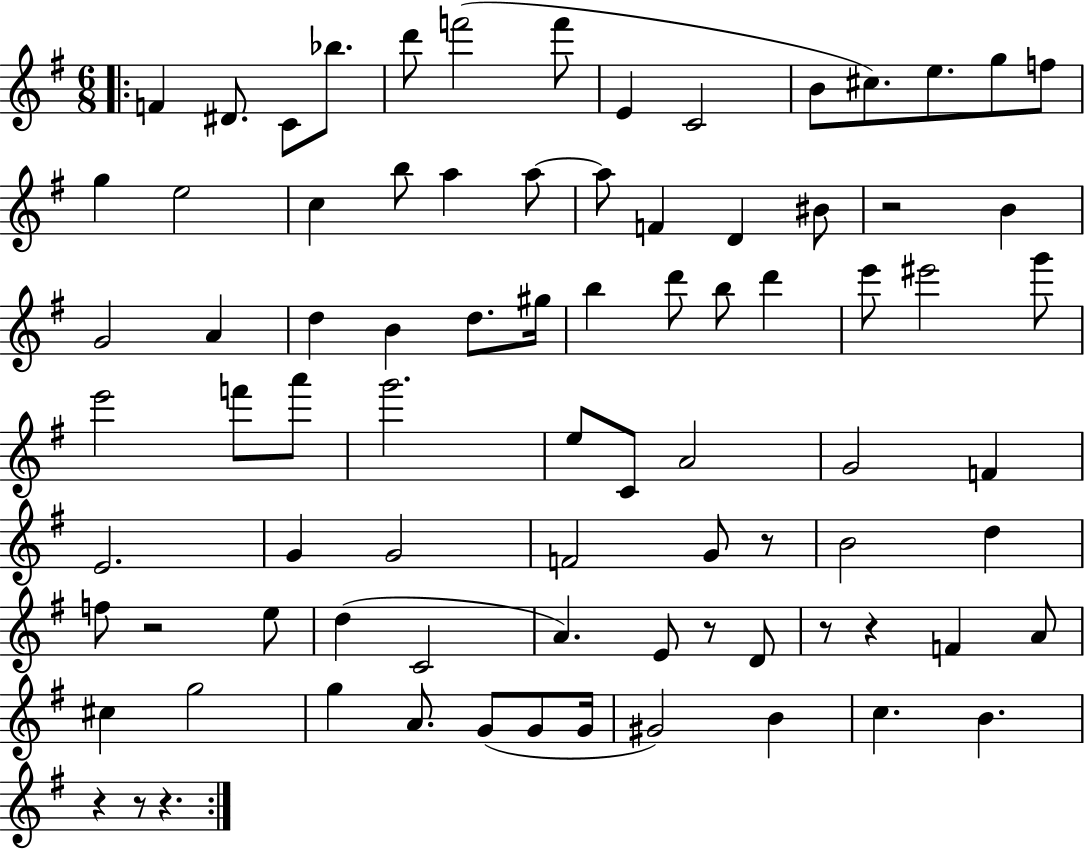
F4/q D#4/e. C4/e Bb5/e. D6/e F6/h F6/e E4/q C4/h B4/e C#5/e. E5/e. G5/e F5/e G5/q E5/h C5/q B5/e A5/q A5/e A5/e F4/q D4/q B#4/e R/h B4/q G4/h A4/q D5/q B4/q D5/e. G#5/s B5/q D6/e B5/e D6/q E6/e E#6/h G6/e E6/h F6/e A6/e G6/h. E5/e C4/e A4/h G4/h F4/q E4/h. G4/q G4/h F4/h G4/e R/e B4/h D5/q F5/e R/h E5/e D5/q C4/h A4/q. E4/e R/e D4/e R/e R/q F4/q A4/e C#5/q G5/h G5/q A4/e. G4/e G4/e G4/s G#4/h B4/q C5/q. B4/q. R/q R/e R/q.